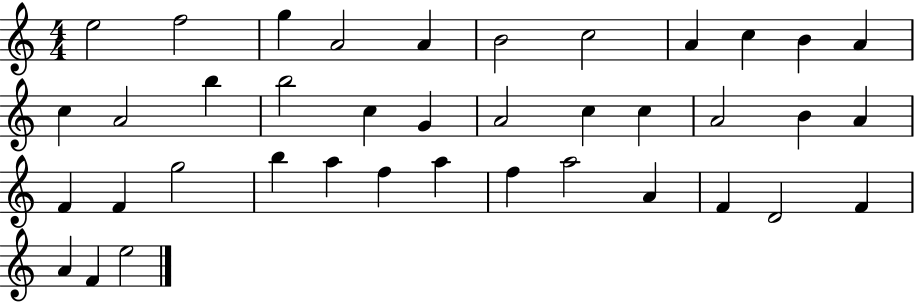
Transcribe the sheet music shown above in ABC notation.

X:1
T:
M:4/4
L:1/8
K:C
e4 f4 | g2 A4 A2 | B4 c4 | A2 c2 B2 A2 |
c2 A4 b2 | b4 c2 G2 | A4 c2 c2 | A4 B2 A2 |
F2 F2 g4 | b2 a2 f2 a2 | f2 a4 A2 | F2 D4 F2 |
A2 F2 e4 |]